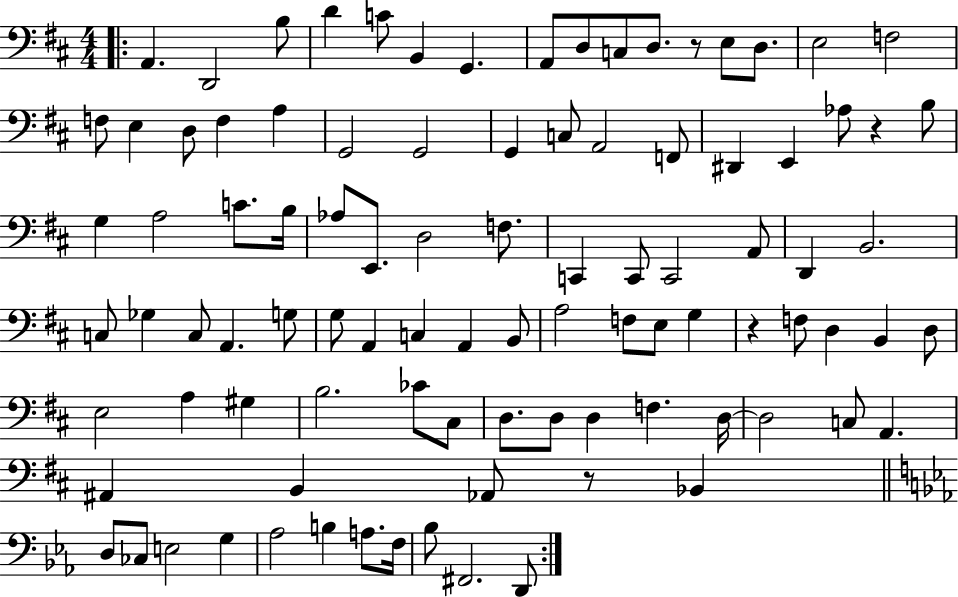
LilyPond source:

{
  \clef bass
  \numericTimeSignature
  \time 4/4
  \key d \major
  \repeat volta 2 { \bar ".|:" a,4. d,2 b8 | d'4 c'8 b,4 g,4. | a,8 d8 c8 d8. r8 e8 d8. | e2 f2 | \break f8 e4 d8 f4 a4 | g,2 g,2 | g,4 c8 a,2 f,8 | dis,4 e,4 aes8 r4 b8 | \break g4 a2 c'8. b16 | aes8 e,8. d2 f8. | c,4 c,8 c,2 a,8 | d,4 b,2. | \break c8 ges4 c8 a,4. g8 | g8 a,4 c4 a,4 b,8 | a2 f8 e8 g4 | r4 f8 d4 b,4 d8 | \break e2 a4 gis4 | b2. ces'8 cis8 | d8. d8 d4 f4. d16~ | d2 c8 a,4. | \break ais,4 b,4 aes,8 r8 bes,4 | \bar "||" \break \key c \minor d8 ces8 e2 g4 | aes2 b4 a8. f16 | bes8 fis,2. d,8 | }
}